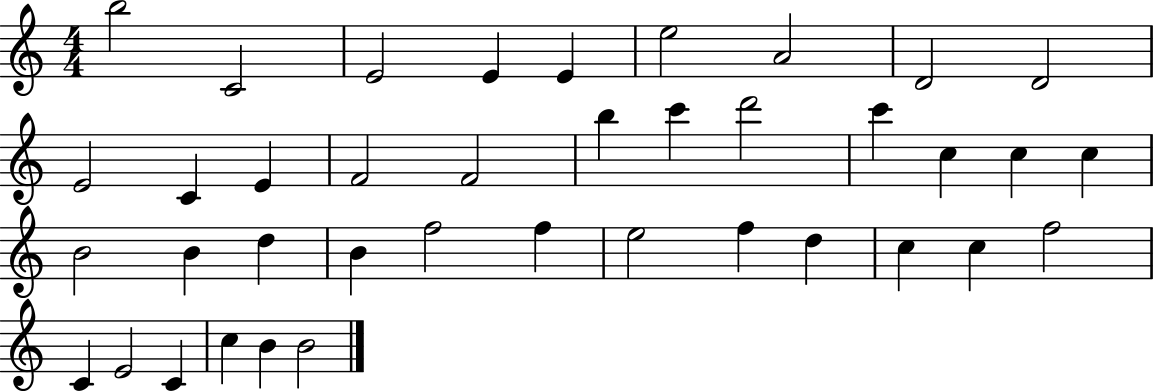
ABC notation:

X:1
T:
M:4/4
L:1/8
K:C
b4 C4 | E4 E2 E2 | e4 A4 | D4 D4 |
E4 C2 E2 | F4 F4 | b2 c'2 d'4 | c'2 c2 c2 c2 |
B4 B2 d2 | B2 f4 f2 | e4 f2 d2 | c2 c2 f4 |
C2 E4 C2 | c2 B2 B4 |]